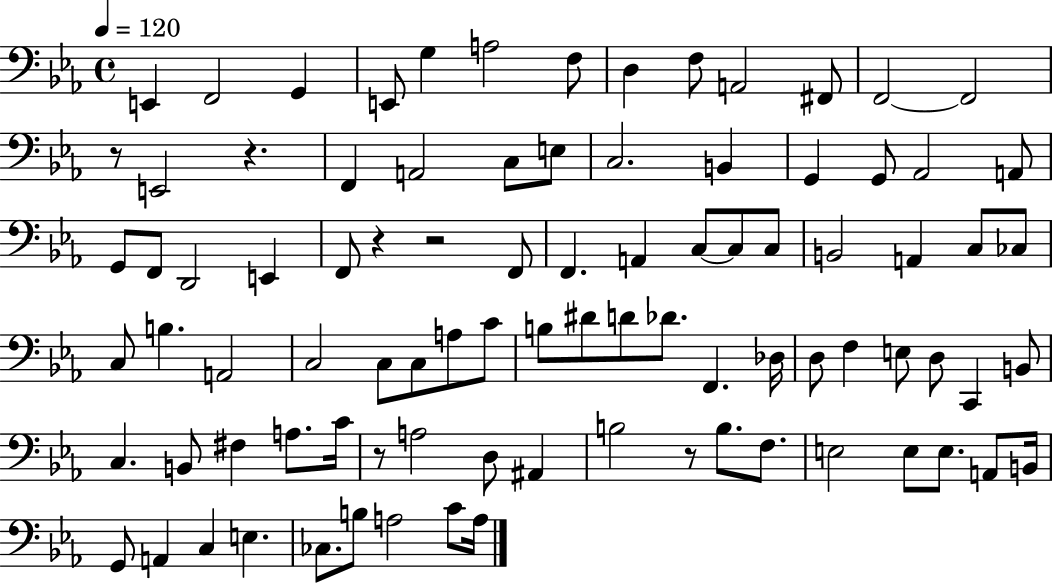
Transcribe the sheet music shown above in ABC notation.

X:1
T:
M:C
L:1/8
Q:1/4=120
K:Eb clef=bass
=E,,2 F,,4 G,,2 | =E,, G,2 =A,4 F, | D,2 F, =A,,4 ^F,, | F,,4- F,,4 |
z =E,,4 z3 | F,,2 =A,,4 C, =E, | C,6 =B,,2 | G,,2 G,, A,,4 =A,, |
G,, F,, D,,4 =E,,2 | F,, z2 z4 F,, | F,,3 =A,,2 C,- C, C, | =B,,4 =A,,2 C, _C, |
C, =B,3 =A,,4 | C,4 C, C, =A, C | =B, ^D =D _D3/2 F,,3 _D,/2 | D, F,2 =E, D, C,,2 =B,, |
C,3 =B,, ^F,2 =A,3/2 C/2 | z =A,4 D, ^A,,2 | =B,4 z =B,3/2 F,3/2 | =E,4 =E, =E,3/2 =A,, =B,,/2 |
G,, =A,,2 C,2 =E,3 | _C,3/2 =B, =A,4 =C =A,/2 |]